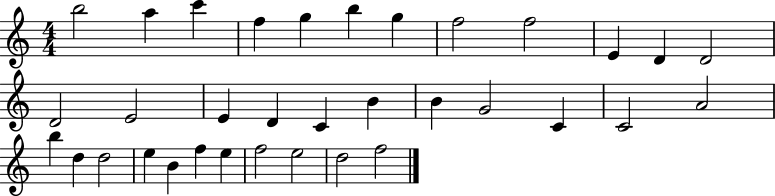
B5/h A5/q C6/q F5/q G5/q B5/q G5/q F5/h F5/h E4/q D4/q D4/h D4/h E4/h E4/q D4/q C4/q B4/q B4/q G4/h C4/q C4/h A4/h B5/q D5/q D5/h E5/q B4/q F5/q E5/q F5/h E5/h D5/h F5/h